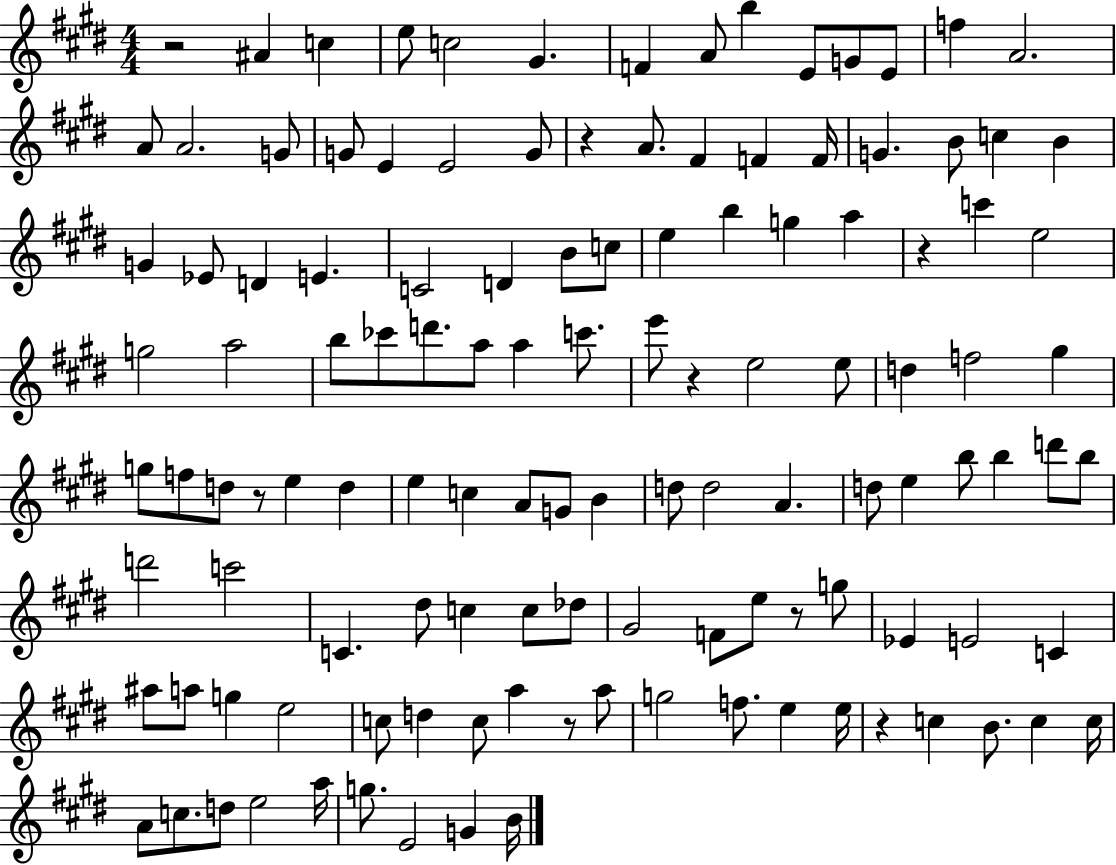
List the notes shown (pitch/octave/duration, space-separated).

R/h A#4/q C5/q E5/e C5/h G#4/q. F4/q A4/e B5/q E4/e G4/e E4/e F5/q A4/h. A4/e A4/h. G4/e G4/e E4/q E4/h G4/e R/q A4/e. F#4/q F4/q F4/s G4/q. B4/e C5/q B4/q G4/q Eb4/e D4/q E4/q. C4/h D4/q B4/e C5/e E5/q B5/q G5/q A5/q R/q C6/q E5/h G5/h A5/h B5/e Cb6/e D6/e. A5/e A5/q C6/e. E6/e R/q E5/h E5/e D5/q F5/h G#5/q G5/e F5/e D5/e R/e E5/q D5/q E5/q C5/q A4/e G4/e B4/q D5/e D5/h A4/q. D5/e E5/q B5/e B5/q D6/e B5/e D6/h C6/h C4/q. D#5/e C5/q C5/e Db5/e G#4/h F4/e E5/e R/e G5/e Eb4/q E4/h C4/q A#5/e A5/e G5/q E5/h C5/e D5/q C5/e A5/q R/e A5/e G5/h F5/e. E5/q E5/s R/q C5/q B4/e. C5/q C5/s A4/e C5/e. D5/e E5/h A5/s G5/e. E4/h G4/q B4/s